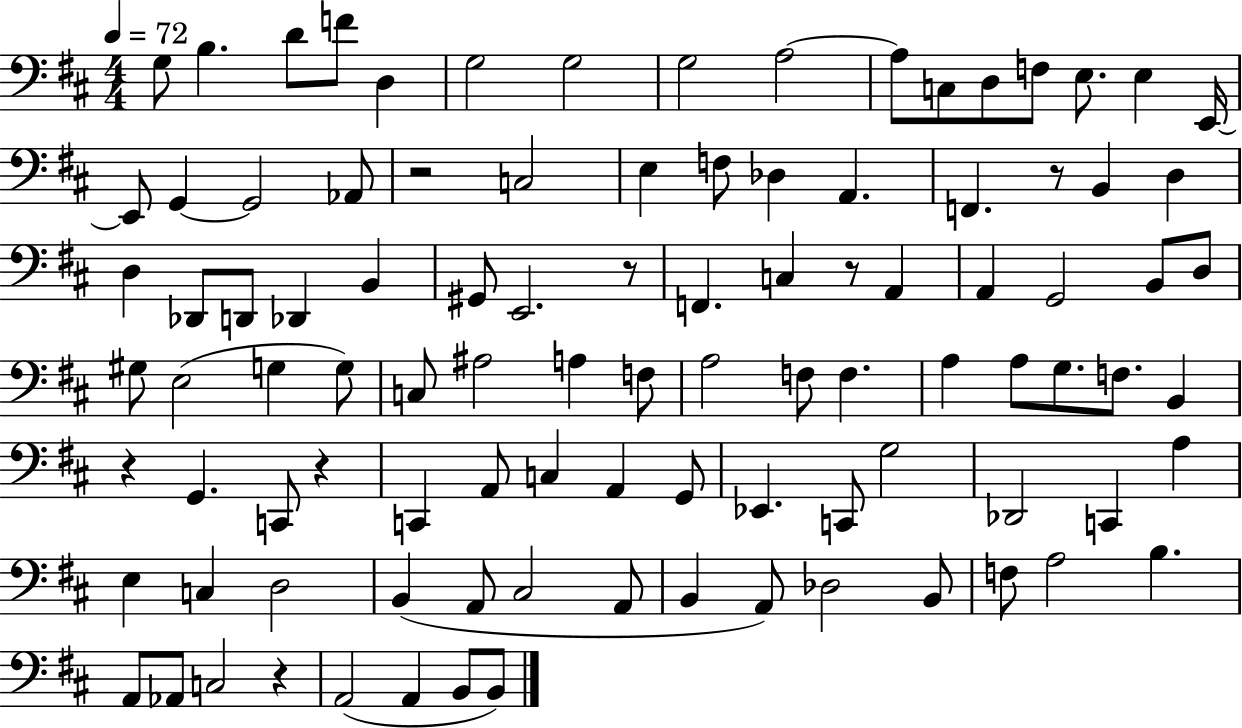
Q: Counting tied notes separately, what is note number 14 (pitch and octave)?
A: E3